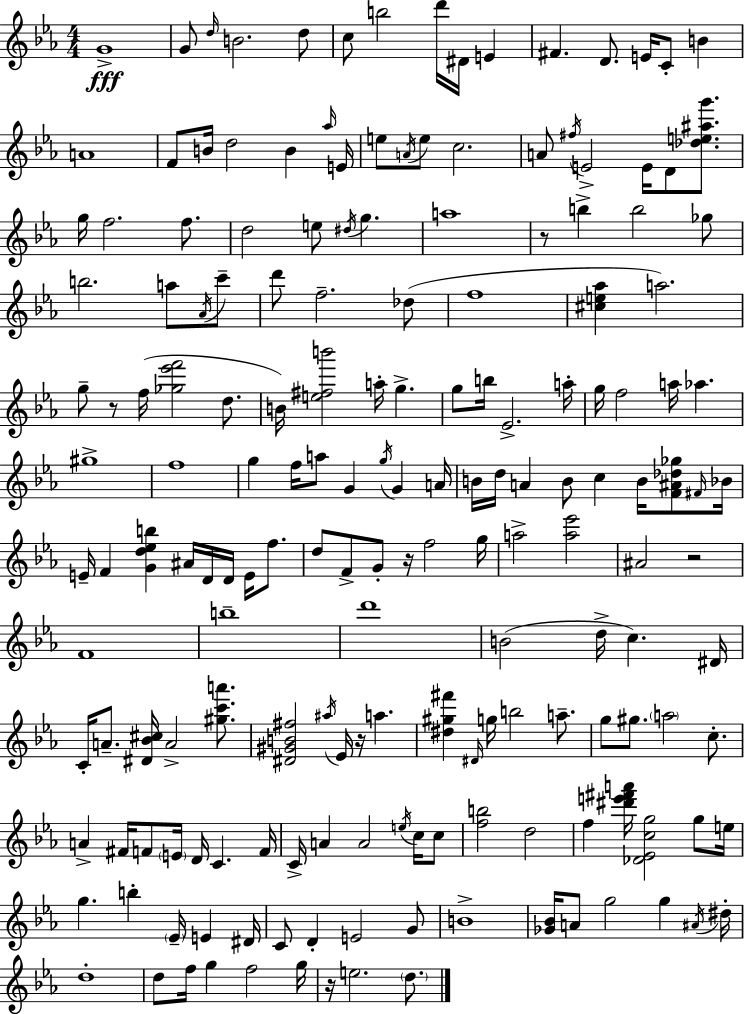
{
  \clef treble
  \numericTimeSignature
  \time 4/4
  \key ees \major
  g'1->\fff | g'8 \grace { d''16 } b'2. d''8 | c''8 b''2 d'''16 dis'16 e'4 | fis'4. d'8. e'16 c'8-. b'4 | \break a'1 | f'8 b'16 d''2 b'4 \grace { aes''16 } e'16 | e''8 \acciaccatura { a'16 } e''8 c''2. | a'8 \acciaccatura { fis''16 } e'2-> e'16 d'8 <des'' e'' ais'' g'''>8. | \break g''16 f''2. f''8. | d''2 e''8 \acciaccatura { dis''16 } g''4. | a''1 | r8 b''4-> b''2 ges''8 | \break b''2. a''8 \acciaccatura { aes'16 } c'''8-- | d'''8 f''2.-- des''8( | f''1 | <cis'' e'' aes''>4 a''2.) | \break g''8-- r8 f''16( <ges'' ees''' f'''>2 d''8. | b'16) <e'' fis'' b'''>2 a''16-. g''4.-> | g''8 b''16 ees'2.-> a''16-. | g''16 f''2 a''16 aes''4. | \break gis''1-> | f''1 | g''4 f''16 a''8 g'4 \acciaccatura { g''16 } g'4 a'16 | b'16 d''16 a'4 b'8 c''4 b'16 <f' ais' des'' ges''>8 \grace { fis'16 } bes'16 | \break e'16-- f'4 <g' d'' ees'' b''>4 ais'16 d'16 d'16 e'16 f''8. | d''8 f'8-> g'8-. r16 f''2 g''16 | a''2-> <a'' ees'''>2 | ais'2 r2 | \break f'1 | b''1-- | d'''1 | b'2( d''16-> c''4.) dis'16 | \break c'16-. a'8.-- <dis' bes' cis''>16 a'2-> <gis'' c''' a'''>8. | <dis' gis' b' fis''>2 \acciaccatura { ais''16 } ees'16 r16 a''4. | <dis'' gis'' fis'''>4 \grace { dis'16 } g''16 b''2 a''8.-- | g''8 gis''8. \parenthesize a''2 c''8.-. | \break a'4-> fis'16 f'8 \parenthesize e'16 d'16 c'4. f'16 | c'16-> a'4 a'2 \acciaccatura { e''16 } c''16 c''8 | <f'' b''>2 d''2 | f''4 <dis''' e''' fis''' a'''>16 <des' ees' c'' g''>2 g''8 e''16 | \break g''4. b''4-. \parenthesize ees'16-- e'4 dis'16 | c'8 d'4-. e'2 g'8 | b'1-> | <ges' bes'>16 a'8 g''2 g''4 \acciaccatura { ais'16 } dis''16-. | \break d''1-. | d''8 f''16 g''4 f''2 g''16 | r16 e''2. \parenthesize d''8. | \bar "|."
}